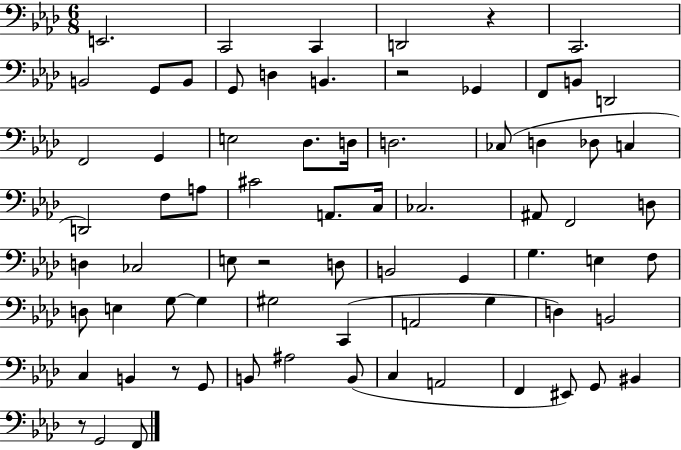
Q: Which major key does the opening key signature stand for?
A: Ab major